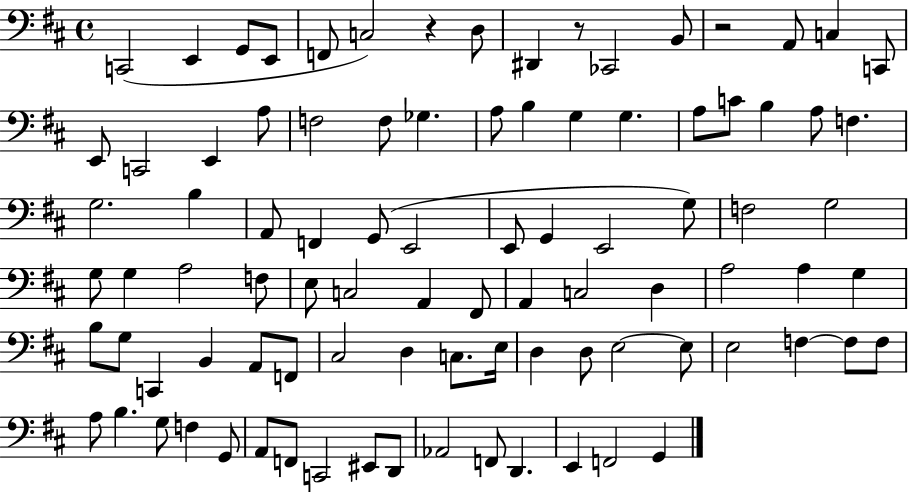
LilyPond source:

{
  \clef bass
  \time 4/4
  \defaultTimeSignature
  \key d \major
  c,2( e,4 g,8 e,8 | f,8 c2) r4 d8 | dis,4 r8 ces,2 b,8 | r2 a,8 c4 c,8 | \break e,8 c,2 e,4 a8 | f2 f8 ges4. | a8 b4 g4 g4. | a8 c'8 b4 a8 f4. | \break g2. b4 | a,8 f,4 g,8( e,2 | e,8 g,4 e,2 g8) | f2 g2 | \break g8 g4 a2 f8 | e8 c2 a,4 fis,8 | a,4 c2 d4 | a2 a4 g4 | \break b8 g8 c,4 b,4 a,8 f,8 | cis2 d4 c8. e16 | d4 d8 e2~ e8 | e2 f4~ f8 f8 | \break a8 b4. g8 f4 g,8 | a,8 f,8 c,2 eis,8 d,8 | aes,2 f,8 d,4. | e,4 f,2 g,4 | \break \bar "|."
}